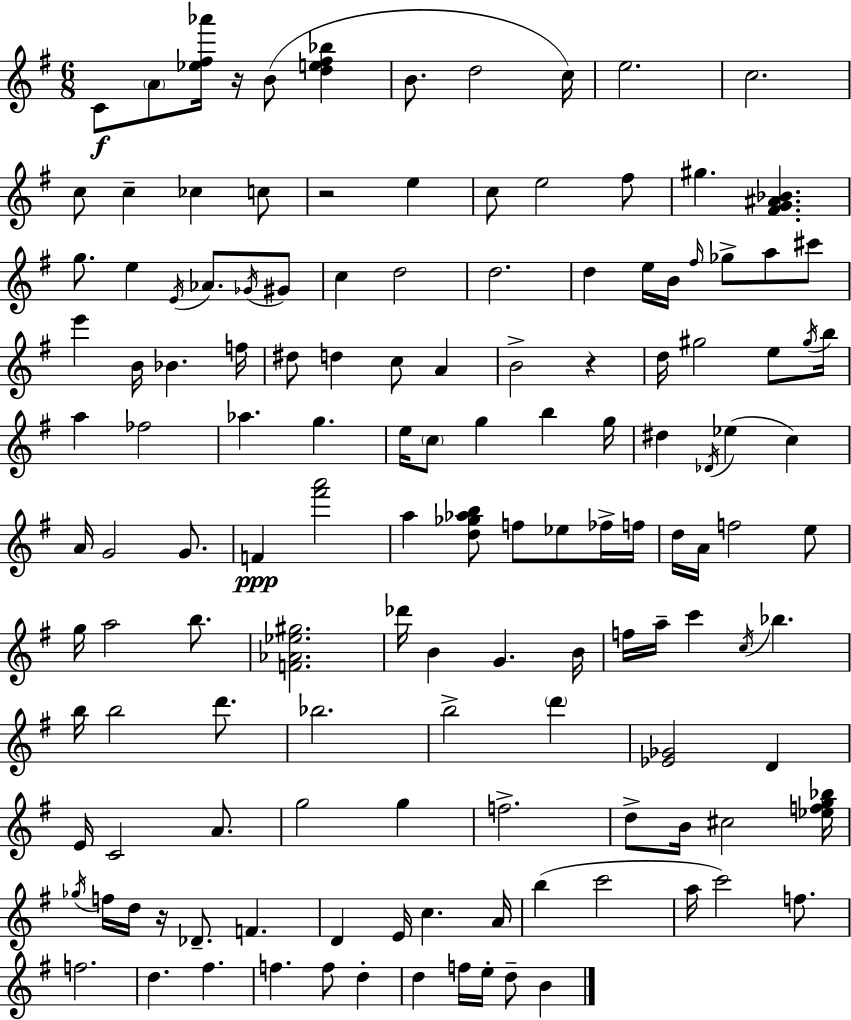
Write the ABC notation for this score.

X:1
T:
M:6/8
L:1/8
K:Em
!f!C A [_ef_a']/2 z/2 (B [d=ef_b]2 | B3/2 d4 c/2) | e6 | c6 |
c !tenuto!c2 _c2 =c | z4 e2 | c e4 f | ^g3 [F=G^A_B]3 |
g3/2 e2 {/E/2} _A3/2 {/_G/2} ^G | c2 d4 | d6 | d2 e/2 B/2 {f/2} !accent!_g a ^c' |
e'2 B/2 _B3 =f/2 | ^d =d2 c A2 | !accent!B4 z2 | d/2 ^g4 e {/^g/2} b/2 |
a2 _f4 | _a3 g3 | e/2 c g2 b2 g/2 | ^d2 {/_D/2} (_e2 c2) |
A/2 G4 G3/2 | !ppp!=F2 [^f'a']4 | a2 [d_g_ab] =f _e !accent!_f/2 =f/2 | d/2 A/2 =f4 e |
g/2 a4 b3/2 | [=F_A_e^g]6 | _d'/2 B2 G3 B/2 | =f/2 !tenuto!a/2 c'2 {/c/2} _b3 |
b/2 b4 d'3/2 | _b6 | !accent!b4 d'2 | [_E_G]4 D2 |
E/2 C4 A3/2 | g4 g2 | !accent!=f6 | !accent!d B/2 ^c4 [_e=fg_b]/2 |
{/_g/2} =f/2 d/2 z/2 !tenuto!_D3/2 =F3 | D2 E/2 c3 A/2 | (b2 c'4 | a/2 c'4) =f3/2 |
=f6 | d3 f3 | =f3 =f .d2 | d2 =f/2 .e/2 !tenuto!d B2 |]